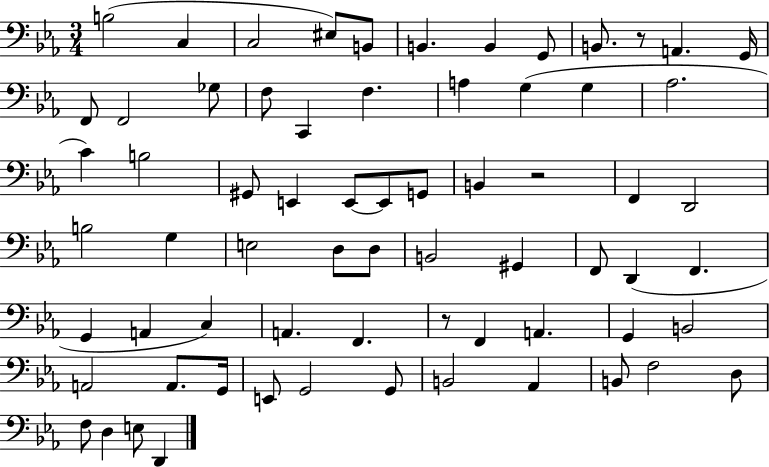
{
  \clef bass
  \numericTimeSignature
  \time 3/4
  \key ees \major
  b2( c4 | c2 eis8) b,8 | b,4. b,4 g,8 | b,8. r8 a,4. g,16 | \break f,8 f,2 ges8 | f8 c,4 f4. | a4 g4( g4 | aes2. | \break c'4) b2 | gis,8 e,4 e,8~ e,8 g,8 | b,4 r2 | f,4 d,2 | \break b2 g4 | e2 d8 d8 | b,2 gis,4 | f,8 d,4( f,4. | \break g,4 a,4 c4) | a,4. f,4. | r8 f,4 a,4. | g,4 b,2 | \break a,2 a,8. g,16 | e,8 g,2 g,8 | b,2 aes,4 | b,8 f2 d8 | \break f8 d4 e8 d,4 | \bar "|."
}